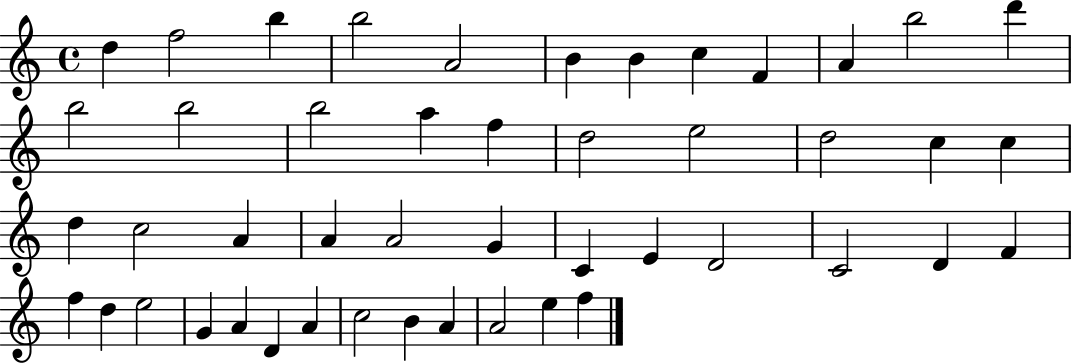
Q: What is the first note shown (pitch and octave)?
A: D5